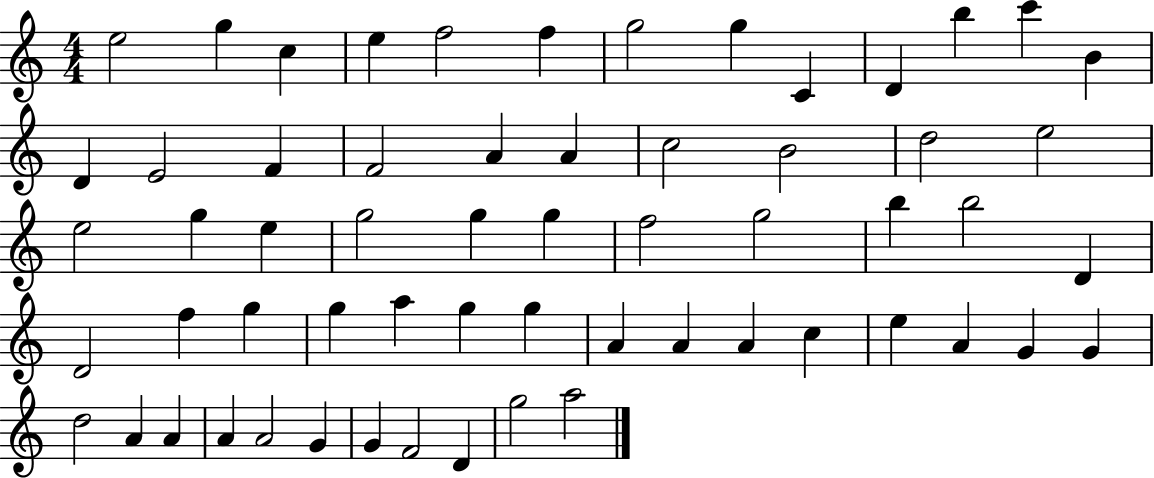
E5/h G5/q C5/q E5/q F5/h F5/q G5/h G5/q C4/q D4/q B5/q C6/q B4/q D4/q E4/h F4/q F4/h A4/q A4/q C5/h B4/h D5/h E5/h E5/h G5/q E5/q G5/h G5/q G5/q F5/h G5/h B5/q B5/h D4/q D4/h F5/q G5/q G5/q A5/q G5/q G5/q A4/q A4/q A4/q C5/q E5/q A4/q G4/q G4/q D5/h A4/q A4/q A4/q A4/h G4/q G4/q F4/h D4/q G5/h A5/h